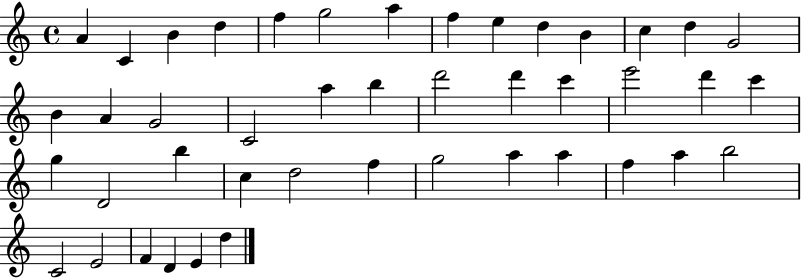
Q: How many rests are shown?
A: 0